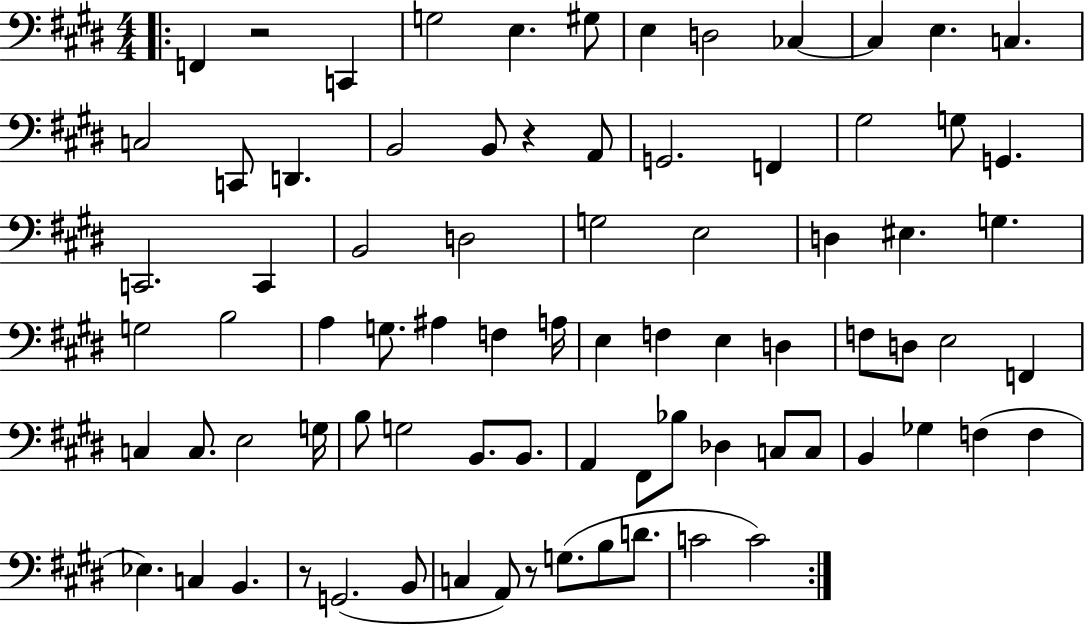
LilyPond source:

{
  \clef bass
  \numericTimeSignature
  \time 4/4
  \key e \major
  \repeat volta 2 { \bar ".|:" f,4 r2 c,4 | g2 e4. gis8 | e4 d2 ces4~ | ces4 e4. c4. | \break c2 c,8 d,4. | b,2 b,8 r4 a,8 | g,2. f,4 | gis2 g8 g,4. | \break c,2. c,4 | b,2 d2 | g2 e2 | d4 eis4. g4. | \break g2 b2 | a4 g8. ais4 f4 a16 | e4 f4 e4 d4 | f8 d8 e2 f,4 | \break c4 c8. e2 g16 | b8 g2 b,8. b,8. | a,4 fis,8 bes8 des4 c8 c8 | b,4 ges4 f4( f4 | \break ees4.) c4 b,4. | r8 g,2.( b,8 | c4 a,8) r8 g8.( b8 d'8. | c'2 c'2) | \break }
}